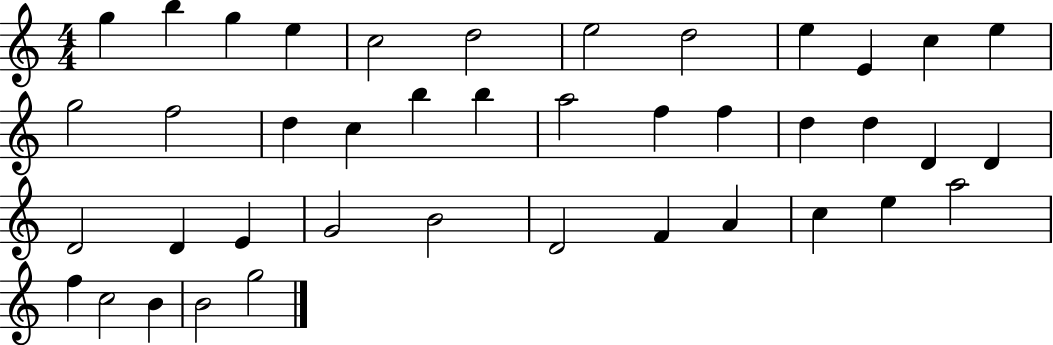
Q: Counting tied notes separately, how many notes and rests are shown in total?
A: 41